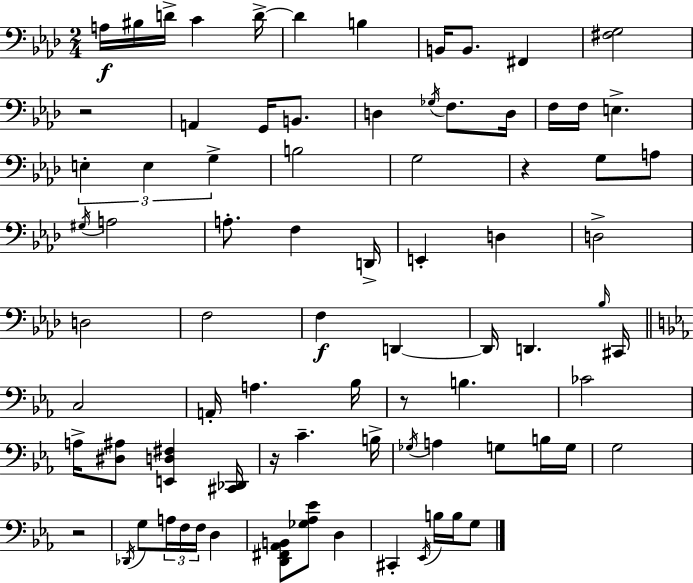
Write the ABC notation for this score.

X:1
T:
M:2/4
L:1/8
K:Ab clef=bass
!f!=A,/2 ^B,/2 !accent!=D/2 C2 !accent!=D/2- | =D2 =B,2 | =B,,/2 =B,,3/2 ^F,,2 | [^F,G,]4 |
z4 | =A,,2 G,,/2 =B,,3/2 | =D,2 {/_G,/2} F,3/2 =D,/2 | F,/2 F,/2 !accent!=E,3 |
(3.=E,2 =E,2 !accent!G,2 | =B,4 | G,4 | z2 G, =A, |
{/^G,/2} =A,4 | .=A,3/2 F,2 !accent!=D,,/2 | .=E,,2 =D,2 | !accent!=D,4 |
=D,4 | F,4 | !f!F,2 =D,,2- | =D,,/2 =D,,3 {B,/2} ^C,,/2 ||
K:Eb clef=bass
C,4 | .=A,,/2 =A,3 B,/2 | z =B,3 | _C4 |
!accent!=A,/2 [^D,^A,] [=E,,=D,^F,]2 [^C,,_D,,]/2 | z/2 !tenuto!C3 !accent!=B,/2 | {/_G,/2} =A,2 =G, =B,/2 =G,/2 | G,4 |
z4 | {/_D,,/2} G, (3=A,/2 F,/2 F,/2 =D,2 | [D,,^F,,A,,=B,,] [_G,A,E] D,2 | .^C,,2 {/E,,/2} =B,/2 =B,/2 G, |]